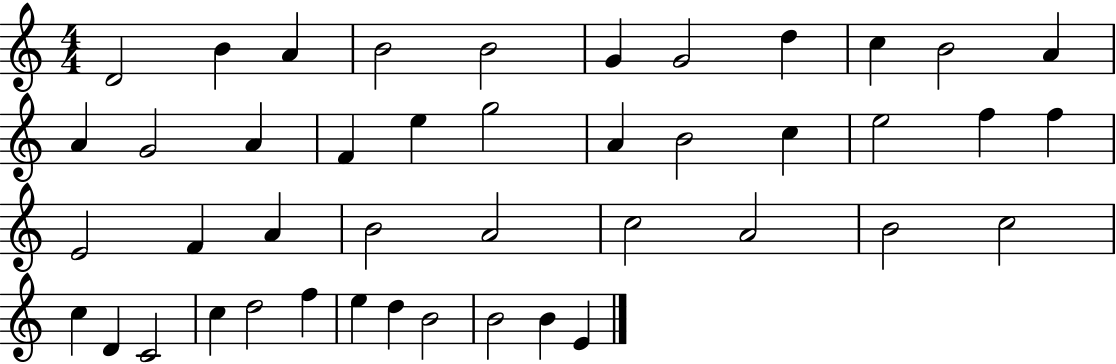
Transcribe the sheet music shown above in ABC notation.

X:1
T:
M:4/4
L:1/8
K:C
D4 B2 A2 | B4 B4 | G2 G4 d2 | c2 B4 A2 |
A2 G4 A2 | F2 e2 g4 | A2 B4 c2 | e4 f2 f2 |
E4 F2 A2 | B4 A4 | c4 A4 | B4 c4 |
c2 D2 C4 | c2 d4 f2 | e2 d2 B4 | B4 B2 E2 |]